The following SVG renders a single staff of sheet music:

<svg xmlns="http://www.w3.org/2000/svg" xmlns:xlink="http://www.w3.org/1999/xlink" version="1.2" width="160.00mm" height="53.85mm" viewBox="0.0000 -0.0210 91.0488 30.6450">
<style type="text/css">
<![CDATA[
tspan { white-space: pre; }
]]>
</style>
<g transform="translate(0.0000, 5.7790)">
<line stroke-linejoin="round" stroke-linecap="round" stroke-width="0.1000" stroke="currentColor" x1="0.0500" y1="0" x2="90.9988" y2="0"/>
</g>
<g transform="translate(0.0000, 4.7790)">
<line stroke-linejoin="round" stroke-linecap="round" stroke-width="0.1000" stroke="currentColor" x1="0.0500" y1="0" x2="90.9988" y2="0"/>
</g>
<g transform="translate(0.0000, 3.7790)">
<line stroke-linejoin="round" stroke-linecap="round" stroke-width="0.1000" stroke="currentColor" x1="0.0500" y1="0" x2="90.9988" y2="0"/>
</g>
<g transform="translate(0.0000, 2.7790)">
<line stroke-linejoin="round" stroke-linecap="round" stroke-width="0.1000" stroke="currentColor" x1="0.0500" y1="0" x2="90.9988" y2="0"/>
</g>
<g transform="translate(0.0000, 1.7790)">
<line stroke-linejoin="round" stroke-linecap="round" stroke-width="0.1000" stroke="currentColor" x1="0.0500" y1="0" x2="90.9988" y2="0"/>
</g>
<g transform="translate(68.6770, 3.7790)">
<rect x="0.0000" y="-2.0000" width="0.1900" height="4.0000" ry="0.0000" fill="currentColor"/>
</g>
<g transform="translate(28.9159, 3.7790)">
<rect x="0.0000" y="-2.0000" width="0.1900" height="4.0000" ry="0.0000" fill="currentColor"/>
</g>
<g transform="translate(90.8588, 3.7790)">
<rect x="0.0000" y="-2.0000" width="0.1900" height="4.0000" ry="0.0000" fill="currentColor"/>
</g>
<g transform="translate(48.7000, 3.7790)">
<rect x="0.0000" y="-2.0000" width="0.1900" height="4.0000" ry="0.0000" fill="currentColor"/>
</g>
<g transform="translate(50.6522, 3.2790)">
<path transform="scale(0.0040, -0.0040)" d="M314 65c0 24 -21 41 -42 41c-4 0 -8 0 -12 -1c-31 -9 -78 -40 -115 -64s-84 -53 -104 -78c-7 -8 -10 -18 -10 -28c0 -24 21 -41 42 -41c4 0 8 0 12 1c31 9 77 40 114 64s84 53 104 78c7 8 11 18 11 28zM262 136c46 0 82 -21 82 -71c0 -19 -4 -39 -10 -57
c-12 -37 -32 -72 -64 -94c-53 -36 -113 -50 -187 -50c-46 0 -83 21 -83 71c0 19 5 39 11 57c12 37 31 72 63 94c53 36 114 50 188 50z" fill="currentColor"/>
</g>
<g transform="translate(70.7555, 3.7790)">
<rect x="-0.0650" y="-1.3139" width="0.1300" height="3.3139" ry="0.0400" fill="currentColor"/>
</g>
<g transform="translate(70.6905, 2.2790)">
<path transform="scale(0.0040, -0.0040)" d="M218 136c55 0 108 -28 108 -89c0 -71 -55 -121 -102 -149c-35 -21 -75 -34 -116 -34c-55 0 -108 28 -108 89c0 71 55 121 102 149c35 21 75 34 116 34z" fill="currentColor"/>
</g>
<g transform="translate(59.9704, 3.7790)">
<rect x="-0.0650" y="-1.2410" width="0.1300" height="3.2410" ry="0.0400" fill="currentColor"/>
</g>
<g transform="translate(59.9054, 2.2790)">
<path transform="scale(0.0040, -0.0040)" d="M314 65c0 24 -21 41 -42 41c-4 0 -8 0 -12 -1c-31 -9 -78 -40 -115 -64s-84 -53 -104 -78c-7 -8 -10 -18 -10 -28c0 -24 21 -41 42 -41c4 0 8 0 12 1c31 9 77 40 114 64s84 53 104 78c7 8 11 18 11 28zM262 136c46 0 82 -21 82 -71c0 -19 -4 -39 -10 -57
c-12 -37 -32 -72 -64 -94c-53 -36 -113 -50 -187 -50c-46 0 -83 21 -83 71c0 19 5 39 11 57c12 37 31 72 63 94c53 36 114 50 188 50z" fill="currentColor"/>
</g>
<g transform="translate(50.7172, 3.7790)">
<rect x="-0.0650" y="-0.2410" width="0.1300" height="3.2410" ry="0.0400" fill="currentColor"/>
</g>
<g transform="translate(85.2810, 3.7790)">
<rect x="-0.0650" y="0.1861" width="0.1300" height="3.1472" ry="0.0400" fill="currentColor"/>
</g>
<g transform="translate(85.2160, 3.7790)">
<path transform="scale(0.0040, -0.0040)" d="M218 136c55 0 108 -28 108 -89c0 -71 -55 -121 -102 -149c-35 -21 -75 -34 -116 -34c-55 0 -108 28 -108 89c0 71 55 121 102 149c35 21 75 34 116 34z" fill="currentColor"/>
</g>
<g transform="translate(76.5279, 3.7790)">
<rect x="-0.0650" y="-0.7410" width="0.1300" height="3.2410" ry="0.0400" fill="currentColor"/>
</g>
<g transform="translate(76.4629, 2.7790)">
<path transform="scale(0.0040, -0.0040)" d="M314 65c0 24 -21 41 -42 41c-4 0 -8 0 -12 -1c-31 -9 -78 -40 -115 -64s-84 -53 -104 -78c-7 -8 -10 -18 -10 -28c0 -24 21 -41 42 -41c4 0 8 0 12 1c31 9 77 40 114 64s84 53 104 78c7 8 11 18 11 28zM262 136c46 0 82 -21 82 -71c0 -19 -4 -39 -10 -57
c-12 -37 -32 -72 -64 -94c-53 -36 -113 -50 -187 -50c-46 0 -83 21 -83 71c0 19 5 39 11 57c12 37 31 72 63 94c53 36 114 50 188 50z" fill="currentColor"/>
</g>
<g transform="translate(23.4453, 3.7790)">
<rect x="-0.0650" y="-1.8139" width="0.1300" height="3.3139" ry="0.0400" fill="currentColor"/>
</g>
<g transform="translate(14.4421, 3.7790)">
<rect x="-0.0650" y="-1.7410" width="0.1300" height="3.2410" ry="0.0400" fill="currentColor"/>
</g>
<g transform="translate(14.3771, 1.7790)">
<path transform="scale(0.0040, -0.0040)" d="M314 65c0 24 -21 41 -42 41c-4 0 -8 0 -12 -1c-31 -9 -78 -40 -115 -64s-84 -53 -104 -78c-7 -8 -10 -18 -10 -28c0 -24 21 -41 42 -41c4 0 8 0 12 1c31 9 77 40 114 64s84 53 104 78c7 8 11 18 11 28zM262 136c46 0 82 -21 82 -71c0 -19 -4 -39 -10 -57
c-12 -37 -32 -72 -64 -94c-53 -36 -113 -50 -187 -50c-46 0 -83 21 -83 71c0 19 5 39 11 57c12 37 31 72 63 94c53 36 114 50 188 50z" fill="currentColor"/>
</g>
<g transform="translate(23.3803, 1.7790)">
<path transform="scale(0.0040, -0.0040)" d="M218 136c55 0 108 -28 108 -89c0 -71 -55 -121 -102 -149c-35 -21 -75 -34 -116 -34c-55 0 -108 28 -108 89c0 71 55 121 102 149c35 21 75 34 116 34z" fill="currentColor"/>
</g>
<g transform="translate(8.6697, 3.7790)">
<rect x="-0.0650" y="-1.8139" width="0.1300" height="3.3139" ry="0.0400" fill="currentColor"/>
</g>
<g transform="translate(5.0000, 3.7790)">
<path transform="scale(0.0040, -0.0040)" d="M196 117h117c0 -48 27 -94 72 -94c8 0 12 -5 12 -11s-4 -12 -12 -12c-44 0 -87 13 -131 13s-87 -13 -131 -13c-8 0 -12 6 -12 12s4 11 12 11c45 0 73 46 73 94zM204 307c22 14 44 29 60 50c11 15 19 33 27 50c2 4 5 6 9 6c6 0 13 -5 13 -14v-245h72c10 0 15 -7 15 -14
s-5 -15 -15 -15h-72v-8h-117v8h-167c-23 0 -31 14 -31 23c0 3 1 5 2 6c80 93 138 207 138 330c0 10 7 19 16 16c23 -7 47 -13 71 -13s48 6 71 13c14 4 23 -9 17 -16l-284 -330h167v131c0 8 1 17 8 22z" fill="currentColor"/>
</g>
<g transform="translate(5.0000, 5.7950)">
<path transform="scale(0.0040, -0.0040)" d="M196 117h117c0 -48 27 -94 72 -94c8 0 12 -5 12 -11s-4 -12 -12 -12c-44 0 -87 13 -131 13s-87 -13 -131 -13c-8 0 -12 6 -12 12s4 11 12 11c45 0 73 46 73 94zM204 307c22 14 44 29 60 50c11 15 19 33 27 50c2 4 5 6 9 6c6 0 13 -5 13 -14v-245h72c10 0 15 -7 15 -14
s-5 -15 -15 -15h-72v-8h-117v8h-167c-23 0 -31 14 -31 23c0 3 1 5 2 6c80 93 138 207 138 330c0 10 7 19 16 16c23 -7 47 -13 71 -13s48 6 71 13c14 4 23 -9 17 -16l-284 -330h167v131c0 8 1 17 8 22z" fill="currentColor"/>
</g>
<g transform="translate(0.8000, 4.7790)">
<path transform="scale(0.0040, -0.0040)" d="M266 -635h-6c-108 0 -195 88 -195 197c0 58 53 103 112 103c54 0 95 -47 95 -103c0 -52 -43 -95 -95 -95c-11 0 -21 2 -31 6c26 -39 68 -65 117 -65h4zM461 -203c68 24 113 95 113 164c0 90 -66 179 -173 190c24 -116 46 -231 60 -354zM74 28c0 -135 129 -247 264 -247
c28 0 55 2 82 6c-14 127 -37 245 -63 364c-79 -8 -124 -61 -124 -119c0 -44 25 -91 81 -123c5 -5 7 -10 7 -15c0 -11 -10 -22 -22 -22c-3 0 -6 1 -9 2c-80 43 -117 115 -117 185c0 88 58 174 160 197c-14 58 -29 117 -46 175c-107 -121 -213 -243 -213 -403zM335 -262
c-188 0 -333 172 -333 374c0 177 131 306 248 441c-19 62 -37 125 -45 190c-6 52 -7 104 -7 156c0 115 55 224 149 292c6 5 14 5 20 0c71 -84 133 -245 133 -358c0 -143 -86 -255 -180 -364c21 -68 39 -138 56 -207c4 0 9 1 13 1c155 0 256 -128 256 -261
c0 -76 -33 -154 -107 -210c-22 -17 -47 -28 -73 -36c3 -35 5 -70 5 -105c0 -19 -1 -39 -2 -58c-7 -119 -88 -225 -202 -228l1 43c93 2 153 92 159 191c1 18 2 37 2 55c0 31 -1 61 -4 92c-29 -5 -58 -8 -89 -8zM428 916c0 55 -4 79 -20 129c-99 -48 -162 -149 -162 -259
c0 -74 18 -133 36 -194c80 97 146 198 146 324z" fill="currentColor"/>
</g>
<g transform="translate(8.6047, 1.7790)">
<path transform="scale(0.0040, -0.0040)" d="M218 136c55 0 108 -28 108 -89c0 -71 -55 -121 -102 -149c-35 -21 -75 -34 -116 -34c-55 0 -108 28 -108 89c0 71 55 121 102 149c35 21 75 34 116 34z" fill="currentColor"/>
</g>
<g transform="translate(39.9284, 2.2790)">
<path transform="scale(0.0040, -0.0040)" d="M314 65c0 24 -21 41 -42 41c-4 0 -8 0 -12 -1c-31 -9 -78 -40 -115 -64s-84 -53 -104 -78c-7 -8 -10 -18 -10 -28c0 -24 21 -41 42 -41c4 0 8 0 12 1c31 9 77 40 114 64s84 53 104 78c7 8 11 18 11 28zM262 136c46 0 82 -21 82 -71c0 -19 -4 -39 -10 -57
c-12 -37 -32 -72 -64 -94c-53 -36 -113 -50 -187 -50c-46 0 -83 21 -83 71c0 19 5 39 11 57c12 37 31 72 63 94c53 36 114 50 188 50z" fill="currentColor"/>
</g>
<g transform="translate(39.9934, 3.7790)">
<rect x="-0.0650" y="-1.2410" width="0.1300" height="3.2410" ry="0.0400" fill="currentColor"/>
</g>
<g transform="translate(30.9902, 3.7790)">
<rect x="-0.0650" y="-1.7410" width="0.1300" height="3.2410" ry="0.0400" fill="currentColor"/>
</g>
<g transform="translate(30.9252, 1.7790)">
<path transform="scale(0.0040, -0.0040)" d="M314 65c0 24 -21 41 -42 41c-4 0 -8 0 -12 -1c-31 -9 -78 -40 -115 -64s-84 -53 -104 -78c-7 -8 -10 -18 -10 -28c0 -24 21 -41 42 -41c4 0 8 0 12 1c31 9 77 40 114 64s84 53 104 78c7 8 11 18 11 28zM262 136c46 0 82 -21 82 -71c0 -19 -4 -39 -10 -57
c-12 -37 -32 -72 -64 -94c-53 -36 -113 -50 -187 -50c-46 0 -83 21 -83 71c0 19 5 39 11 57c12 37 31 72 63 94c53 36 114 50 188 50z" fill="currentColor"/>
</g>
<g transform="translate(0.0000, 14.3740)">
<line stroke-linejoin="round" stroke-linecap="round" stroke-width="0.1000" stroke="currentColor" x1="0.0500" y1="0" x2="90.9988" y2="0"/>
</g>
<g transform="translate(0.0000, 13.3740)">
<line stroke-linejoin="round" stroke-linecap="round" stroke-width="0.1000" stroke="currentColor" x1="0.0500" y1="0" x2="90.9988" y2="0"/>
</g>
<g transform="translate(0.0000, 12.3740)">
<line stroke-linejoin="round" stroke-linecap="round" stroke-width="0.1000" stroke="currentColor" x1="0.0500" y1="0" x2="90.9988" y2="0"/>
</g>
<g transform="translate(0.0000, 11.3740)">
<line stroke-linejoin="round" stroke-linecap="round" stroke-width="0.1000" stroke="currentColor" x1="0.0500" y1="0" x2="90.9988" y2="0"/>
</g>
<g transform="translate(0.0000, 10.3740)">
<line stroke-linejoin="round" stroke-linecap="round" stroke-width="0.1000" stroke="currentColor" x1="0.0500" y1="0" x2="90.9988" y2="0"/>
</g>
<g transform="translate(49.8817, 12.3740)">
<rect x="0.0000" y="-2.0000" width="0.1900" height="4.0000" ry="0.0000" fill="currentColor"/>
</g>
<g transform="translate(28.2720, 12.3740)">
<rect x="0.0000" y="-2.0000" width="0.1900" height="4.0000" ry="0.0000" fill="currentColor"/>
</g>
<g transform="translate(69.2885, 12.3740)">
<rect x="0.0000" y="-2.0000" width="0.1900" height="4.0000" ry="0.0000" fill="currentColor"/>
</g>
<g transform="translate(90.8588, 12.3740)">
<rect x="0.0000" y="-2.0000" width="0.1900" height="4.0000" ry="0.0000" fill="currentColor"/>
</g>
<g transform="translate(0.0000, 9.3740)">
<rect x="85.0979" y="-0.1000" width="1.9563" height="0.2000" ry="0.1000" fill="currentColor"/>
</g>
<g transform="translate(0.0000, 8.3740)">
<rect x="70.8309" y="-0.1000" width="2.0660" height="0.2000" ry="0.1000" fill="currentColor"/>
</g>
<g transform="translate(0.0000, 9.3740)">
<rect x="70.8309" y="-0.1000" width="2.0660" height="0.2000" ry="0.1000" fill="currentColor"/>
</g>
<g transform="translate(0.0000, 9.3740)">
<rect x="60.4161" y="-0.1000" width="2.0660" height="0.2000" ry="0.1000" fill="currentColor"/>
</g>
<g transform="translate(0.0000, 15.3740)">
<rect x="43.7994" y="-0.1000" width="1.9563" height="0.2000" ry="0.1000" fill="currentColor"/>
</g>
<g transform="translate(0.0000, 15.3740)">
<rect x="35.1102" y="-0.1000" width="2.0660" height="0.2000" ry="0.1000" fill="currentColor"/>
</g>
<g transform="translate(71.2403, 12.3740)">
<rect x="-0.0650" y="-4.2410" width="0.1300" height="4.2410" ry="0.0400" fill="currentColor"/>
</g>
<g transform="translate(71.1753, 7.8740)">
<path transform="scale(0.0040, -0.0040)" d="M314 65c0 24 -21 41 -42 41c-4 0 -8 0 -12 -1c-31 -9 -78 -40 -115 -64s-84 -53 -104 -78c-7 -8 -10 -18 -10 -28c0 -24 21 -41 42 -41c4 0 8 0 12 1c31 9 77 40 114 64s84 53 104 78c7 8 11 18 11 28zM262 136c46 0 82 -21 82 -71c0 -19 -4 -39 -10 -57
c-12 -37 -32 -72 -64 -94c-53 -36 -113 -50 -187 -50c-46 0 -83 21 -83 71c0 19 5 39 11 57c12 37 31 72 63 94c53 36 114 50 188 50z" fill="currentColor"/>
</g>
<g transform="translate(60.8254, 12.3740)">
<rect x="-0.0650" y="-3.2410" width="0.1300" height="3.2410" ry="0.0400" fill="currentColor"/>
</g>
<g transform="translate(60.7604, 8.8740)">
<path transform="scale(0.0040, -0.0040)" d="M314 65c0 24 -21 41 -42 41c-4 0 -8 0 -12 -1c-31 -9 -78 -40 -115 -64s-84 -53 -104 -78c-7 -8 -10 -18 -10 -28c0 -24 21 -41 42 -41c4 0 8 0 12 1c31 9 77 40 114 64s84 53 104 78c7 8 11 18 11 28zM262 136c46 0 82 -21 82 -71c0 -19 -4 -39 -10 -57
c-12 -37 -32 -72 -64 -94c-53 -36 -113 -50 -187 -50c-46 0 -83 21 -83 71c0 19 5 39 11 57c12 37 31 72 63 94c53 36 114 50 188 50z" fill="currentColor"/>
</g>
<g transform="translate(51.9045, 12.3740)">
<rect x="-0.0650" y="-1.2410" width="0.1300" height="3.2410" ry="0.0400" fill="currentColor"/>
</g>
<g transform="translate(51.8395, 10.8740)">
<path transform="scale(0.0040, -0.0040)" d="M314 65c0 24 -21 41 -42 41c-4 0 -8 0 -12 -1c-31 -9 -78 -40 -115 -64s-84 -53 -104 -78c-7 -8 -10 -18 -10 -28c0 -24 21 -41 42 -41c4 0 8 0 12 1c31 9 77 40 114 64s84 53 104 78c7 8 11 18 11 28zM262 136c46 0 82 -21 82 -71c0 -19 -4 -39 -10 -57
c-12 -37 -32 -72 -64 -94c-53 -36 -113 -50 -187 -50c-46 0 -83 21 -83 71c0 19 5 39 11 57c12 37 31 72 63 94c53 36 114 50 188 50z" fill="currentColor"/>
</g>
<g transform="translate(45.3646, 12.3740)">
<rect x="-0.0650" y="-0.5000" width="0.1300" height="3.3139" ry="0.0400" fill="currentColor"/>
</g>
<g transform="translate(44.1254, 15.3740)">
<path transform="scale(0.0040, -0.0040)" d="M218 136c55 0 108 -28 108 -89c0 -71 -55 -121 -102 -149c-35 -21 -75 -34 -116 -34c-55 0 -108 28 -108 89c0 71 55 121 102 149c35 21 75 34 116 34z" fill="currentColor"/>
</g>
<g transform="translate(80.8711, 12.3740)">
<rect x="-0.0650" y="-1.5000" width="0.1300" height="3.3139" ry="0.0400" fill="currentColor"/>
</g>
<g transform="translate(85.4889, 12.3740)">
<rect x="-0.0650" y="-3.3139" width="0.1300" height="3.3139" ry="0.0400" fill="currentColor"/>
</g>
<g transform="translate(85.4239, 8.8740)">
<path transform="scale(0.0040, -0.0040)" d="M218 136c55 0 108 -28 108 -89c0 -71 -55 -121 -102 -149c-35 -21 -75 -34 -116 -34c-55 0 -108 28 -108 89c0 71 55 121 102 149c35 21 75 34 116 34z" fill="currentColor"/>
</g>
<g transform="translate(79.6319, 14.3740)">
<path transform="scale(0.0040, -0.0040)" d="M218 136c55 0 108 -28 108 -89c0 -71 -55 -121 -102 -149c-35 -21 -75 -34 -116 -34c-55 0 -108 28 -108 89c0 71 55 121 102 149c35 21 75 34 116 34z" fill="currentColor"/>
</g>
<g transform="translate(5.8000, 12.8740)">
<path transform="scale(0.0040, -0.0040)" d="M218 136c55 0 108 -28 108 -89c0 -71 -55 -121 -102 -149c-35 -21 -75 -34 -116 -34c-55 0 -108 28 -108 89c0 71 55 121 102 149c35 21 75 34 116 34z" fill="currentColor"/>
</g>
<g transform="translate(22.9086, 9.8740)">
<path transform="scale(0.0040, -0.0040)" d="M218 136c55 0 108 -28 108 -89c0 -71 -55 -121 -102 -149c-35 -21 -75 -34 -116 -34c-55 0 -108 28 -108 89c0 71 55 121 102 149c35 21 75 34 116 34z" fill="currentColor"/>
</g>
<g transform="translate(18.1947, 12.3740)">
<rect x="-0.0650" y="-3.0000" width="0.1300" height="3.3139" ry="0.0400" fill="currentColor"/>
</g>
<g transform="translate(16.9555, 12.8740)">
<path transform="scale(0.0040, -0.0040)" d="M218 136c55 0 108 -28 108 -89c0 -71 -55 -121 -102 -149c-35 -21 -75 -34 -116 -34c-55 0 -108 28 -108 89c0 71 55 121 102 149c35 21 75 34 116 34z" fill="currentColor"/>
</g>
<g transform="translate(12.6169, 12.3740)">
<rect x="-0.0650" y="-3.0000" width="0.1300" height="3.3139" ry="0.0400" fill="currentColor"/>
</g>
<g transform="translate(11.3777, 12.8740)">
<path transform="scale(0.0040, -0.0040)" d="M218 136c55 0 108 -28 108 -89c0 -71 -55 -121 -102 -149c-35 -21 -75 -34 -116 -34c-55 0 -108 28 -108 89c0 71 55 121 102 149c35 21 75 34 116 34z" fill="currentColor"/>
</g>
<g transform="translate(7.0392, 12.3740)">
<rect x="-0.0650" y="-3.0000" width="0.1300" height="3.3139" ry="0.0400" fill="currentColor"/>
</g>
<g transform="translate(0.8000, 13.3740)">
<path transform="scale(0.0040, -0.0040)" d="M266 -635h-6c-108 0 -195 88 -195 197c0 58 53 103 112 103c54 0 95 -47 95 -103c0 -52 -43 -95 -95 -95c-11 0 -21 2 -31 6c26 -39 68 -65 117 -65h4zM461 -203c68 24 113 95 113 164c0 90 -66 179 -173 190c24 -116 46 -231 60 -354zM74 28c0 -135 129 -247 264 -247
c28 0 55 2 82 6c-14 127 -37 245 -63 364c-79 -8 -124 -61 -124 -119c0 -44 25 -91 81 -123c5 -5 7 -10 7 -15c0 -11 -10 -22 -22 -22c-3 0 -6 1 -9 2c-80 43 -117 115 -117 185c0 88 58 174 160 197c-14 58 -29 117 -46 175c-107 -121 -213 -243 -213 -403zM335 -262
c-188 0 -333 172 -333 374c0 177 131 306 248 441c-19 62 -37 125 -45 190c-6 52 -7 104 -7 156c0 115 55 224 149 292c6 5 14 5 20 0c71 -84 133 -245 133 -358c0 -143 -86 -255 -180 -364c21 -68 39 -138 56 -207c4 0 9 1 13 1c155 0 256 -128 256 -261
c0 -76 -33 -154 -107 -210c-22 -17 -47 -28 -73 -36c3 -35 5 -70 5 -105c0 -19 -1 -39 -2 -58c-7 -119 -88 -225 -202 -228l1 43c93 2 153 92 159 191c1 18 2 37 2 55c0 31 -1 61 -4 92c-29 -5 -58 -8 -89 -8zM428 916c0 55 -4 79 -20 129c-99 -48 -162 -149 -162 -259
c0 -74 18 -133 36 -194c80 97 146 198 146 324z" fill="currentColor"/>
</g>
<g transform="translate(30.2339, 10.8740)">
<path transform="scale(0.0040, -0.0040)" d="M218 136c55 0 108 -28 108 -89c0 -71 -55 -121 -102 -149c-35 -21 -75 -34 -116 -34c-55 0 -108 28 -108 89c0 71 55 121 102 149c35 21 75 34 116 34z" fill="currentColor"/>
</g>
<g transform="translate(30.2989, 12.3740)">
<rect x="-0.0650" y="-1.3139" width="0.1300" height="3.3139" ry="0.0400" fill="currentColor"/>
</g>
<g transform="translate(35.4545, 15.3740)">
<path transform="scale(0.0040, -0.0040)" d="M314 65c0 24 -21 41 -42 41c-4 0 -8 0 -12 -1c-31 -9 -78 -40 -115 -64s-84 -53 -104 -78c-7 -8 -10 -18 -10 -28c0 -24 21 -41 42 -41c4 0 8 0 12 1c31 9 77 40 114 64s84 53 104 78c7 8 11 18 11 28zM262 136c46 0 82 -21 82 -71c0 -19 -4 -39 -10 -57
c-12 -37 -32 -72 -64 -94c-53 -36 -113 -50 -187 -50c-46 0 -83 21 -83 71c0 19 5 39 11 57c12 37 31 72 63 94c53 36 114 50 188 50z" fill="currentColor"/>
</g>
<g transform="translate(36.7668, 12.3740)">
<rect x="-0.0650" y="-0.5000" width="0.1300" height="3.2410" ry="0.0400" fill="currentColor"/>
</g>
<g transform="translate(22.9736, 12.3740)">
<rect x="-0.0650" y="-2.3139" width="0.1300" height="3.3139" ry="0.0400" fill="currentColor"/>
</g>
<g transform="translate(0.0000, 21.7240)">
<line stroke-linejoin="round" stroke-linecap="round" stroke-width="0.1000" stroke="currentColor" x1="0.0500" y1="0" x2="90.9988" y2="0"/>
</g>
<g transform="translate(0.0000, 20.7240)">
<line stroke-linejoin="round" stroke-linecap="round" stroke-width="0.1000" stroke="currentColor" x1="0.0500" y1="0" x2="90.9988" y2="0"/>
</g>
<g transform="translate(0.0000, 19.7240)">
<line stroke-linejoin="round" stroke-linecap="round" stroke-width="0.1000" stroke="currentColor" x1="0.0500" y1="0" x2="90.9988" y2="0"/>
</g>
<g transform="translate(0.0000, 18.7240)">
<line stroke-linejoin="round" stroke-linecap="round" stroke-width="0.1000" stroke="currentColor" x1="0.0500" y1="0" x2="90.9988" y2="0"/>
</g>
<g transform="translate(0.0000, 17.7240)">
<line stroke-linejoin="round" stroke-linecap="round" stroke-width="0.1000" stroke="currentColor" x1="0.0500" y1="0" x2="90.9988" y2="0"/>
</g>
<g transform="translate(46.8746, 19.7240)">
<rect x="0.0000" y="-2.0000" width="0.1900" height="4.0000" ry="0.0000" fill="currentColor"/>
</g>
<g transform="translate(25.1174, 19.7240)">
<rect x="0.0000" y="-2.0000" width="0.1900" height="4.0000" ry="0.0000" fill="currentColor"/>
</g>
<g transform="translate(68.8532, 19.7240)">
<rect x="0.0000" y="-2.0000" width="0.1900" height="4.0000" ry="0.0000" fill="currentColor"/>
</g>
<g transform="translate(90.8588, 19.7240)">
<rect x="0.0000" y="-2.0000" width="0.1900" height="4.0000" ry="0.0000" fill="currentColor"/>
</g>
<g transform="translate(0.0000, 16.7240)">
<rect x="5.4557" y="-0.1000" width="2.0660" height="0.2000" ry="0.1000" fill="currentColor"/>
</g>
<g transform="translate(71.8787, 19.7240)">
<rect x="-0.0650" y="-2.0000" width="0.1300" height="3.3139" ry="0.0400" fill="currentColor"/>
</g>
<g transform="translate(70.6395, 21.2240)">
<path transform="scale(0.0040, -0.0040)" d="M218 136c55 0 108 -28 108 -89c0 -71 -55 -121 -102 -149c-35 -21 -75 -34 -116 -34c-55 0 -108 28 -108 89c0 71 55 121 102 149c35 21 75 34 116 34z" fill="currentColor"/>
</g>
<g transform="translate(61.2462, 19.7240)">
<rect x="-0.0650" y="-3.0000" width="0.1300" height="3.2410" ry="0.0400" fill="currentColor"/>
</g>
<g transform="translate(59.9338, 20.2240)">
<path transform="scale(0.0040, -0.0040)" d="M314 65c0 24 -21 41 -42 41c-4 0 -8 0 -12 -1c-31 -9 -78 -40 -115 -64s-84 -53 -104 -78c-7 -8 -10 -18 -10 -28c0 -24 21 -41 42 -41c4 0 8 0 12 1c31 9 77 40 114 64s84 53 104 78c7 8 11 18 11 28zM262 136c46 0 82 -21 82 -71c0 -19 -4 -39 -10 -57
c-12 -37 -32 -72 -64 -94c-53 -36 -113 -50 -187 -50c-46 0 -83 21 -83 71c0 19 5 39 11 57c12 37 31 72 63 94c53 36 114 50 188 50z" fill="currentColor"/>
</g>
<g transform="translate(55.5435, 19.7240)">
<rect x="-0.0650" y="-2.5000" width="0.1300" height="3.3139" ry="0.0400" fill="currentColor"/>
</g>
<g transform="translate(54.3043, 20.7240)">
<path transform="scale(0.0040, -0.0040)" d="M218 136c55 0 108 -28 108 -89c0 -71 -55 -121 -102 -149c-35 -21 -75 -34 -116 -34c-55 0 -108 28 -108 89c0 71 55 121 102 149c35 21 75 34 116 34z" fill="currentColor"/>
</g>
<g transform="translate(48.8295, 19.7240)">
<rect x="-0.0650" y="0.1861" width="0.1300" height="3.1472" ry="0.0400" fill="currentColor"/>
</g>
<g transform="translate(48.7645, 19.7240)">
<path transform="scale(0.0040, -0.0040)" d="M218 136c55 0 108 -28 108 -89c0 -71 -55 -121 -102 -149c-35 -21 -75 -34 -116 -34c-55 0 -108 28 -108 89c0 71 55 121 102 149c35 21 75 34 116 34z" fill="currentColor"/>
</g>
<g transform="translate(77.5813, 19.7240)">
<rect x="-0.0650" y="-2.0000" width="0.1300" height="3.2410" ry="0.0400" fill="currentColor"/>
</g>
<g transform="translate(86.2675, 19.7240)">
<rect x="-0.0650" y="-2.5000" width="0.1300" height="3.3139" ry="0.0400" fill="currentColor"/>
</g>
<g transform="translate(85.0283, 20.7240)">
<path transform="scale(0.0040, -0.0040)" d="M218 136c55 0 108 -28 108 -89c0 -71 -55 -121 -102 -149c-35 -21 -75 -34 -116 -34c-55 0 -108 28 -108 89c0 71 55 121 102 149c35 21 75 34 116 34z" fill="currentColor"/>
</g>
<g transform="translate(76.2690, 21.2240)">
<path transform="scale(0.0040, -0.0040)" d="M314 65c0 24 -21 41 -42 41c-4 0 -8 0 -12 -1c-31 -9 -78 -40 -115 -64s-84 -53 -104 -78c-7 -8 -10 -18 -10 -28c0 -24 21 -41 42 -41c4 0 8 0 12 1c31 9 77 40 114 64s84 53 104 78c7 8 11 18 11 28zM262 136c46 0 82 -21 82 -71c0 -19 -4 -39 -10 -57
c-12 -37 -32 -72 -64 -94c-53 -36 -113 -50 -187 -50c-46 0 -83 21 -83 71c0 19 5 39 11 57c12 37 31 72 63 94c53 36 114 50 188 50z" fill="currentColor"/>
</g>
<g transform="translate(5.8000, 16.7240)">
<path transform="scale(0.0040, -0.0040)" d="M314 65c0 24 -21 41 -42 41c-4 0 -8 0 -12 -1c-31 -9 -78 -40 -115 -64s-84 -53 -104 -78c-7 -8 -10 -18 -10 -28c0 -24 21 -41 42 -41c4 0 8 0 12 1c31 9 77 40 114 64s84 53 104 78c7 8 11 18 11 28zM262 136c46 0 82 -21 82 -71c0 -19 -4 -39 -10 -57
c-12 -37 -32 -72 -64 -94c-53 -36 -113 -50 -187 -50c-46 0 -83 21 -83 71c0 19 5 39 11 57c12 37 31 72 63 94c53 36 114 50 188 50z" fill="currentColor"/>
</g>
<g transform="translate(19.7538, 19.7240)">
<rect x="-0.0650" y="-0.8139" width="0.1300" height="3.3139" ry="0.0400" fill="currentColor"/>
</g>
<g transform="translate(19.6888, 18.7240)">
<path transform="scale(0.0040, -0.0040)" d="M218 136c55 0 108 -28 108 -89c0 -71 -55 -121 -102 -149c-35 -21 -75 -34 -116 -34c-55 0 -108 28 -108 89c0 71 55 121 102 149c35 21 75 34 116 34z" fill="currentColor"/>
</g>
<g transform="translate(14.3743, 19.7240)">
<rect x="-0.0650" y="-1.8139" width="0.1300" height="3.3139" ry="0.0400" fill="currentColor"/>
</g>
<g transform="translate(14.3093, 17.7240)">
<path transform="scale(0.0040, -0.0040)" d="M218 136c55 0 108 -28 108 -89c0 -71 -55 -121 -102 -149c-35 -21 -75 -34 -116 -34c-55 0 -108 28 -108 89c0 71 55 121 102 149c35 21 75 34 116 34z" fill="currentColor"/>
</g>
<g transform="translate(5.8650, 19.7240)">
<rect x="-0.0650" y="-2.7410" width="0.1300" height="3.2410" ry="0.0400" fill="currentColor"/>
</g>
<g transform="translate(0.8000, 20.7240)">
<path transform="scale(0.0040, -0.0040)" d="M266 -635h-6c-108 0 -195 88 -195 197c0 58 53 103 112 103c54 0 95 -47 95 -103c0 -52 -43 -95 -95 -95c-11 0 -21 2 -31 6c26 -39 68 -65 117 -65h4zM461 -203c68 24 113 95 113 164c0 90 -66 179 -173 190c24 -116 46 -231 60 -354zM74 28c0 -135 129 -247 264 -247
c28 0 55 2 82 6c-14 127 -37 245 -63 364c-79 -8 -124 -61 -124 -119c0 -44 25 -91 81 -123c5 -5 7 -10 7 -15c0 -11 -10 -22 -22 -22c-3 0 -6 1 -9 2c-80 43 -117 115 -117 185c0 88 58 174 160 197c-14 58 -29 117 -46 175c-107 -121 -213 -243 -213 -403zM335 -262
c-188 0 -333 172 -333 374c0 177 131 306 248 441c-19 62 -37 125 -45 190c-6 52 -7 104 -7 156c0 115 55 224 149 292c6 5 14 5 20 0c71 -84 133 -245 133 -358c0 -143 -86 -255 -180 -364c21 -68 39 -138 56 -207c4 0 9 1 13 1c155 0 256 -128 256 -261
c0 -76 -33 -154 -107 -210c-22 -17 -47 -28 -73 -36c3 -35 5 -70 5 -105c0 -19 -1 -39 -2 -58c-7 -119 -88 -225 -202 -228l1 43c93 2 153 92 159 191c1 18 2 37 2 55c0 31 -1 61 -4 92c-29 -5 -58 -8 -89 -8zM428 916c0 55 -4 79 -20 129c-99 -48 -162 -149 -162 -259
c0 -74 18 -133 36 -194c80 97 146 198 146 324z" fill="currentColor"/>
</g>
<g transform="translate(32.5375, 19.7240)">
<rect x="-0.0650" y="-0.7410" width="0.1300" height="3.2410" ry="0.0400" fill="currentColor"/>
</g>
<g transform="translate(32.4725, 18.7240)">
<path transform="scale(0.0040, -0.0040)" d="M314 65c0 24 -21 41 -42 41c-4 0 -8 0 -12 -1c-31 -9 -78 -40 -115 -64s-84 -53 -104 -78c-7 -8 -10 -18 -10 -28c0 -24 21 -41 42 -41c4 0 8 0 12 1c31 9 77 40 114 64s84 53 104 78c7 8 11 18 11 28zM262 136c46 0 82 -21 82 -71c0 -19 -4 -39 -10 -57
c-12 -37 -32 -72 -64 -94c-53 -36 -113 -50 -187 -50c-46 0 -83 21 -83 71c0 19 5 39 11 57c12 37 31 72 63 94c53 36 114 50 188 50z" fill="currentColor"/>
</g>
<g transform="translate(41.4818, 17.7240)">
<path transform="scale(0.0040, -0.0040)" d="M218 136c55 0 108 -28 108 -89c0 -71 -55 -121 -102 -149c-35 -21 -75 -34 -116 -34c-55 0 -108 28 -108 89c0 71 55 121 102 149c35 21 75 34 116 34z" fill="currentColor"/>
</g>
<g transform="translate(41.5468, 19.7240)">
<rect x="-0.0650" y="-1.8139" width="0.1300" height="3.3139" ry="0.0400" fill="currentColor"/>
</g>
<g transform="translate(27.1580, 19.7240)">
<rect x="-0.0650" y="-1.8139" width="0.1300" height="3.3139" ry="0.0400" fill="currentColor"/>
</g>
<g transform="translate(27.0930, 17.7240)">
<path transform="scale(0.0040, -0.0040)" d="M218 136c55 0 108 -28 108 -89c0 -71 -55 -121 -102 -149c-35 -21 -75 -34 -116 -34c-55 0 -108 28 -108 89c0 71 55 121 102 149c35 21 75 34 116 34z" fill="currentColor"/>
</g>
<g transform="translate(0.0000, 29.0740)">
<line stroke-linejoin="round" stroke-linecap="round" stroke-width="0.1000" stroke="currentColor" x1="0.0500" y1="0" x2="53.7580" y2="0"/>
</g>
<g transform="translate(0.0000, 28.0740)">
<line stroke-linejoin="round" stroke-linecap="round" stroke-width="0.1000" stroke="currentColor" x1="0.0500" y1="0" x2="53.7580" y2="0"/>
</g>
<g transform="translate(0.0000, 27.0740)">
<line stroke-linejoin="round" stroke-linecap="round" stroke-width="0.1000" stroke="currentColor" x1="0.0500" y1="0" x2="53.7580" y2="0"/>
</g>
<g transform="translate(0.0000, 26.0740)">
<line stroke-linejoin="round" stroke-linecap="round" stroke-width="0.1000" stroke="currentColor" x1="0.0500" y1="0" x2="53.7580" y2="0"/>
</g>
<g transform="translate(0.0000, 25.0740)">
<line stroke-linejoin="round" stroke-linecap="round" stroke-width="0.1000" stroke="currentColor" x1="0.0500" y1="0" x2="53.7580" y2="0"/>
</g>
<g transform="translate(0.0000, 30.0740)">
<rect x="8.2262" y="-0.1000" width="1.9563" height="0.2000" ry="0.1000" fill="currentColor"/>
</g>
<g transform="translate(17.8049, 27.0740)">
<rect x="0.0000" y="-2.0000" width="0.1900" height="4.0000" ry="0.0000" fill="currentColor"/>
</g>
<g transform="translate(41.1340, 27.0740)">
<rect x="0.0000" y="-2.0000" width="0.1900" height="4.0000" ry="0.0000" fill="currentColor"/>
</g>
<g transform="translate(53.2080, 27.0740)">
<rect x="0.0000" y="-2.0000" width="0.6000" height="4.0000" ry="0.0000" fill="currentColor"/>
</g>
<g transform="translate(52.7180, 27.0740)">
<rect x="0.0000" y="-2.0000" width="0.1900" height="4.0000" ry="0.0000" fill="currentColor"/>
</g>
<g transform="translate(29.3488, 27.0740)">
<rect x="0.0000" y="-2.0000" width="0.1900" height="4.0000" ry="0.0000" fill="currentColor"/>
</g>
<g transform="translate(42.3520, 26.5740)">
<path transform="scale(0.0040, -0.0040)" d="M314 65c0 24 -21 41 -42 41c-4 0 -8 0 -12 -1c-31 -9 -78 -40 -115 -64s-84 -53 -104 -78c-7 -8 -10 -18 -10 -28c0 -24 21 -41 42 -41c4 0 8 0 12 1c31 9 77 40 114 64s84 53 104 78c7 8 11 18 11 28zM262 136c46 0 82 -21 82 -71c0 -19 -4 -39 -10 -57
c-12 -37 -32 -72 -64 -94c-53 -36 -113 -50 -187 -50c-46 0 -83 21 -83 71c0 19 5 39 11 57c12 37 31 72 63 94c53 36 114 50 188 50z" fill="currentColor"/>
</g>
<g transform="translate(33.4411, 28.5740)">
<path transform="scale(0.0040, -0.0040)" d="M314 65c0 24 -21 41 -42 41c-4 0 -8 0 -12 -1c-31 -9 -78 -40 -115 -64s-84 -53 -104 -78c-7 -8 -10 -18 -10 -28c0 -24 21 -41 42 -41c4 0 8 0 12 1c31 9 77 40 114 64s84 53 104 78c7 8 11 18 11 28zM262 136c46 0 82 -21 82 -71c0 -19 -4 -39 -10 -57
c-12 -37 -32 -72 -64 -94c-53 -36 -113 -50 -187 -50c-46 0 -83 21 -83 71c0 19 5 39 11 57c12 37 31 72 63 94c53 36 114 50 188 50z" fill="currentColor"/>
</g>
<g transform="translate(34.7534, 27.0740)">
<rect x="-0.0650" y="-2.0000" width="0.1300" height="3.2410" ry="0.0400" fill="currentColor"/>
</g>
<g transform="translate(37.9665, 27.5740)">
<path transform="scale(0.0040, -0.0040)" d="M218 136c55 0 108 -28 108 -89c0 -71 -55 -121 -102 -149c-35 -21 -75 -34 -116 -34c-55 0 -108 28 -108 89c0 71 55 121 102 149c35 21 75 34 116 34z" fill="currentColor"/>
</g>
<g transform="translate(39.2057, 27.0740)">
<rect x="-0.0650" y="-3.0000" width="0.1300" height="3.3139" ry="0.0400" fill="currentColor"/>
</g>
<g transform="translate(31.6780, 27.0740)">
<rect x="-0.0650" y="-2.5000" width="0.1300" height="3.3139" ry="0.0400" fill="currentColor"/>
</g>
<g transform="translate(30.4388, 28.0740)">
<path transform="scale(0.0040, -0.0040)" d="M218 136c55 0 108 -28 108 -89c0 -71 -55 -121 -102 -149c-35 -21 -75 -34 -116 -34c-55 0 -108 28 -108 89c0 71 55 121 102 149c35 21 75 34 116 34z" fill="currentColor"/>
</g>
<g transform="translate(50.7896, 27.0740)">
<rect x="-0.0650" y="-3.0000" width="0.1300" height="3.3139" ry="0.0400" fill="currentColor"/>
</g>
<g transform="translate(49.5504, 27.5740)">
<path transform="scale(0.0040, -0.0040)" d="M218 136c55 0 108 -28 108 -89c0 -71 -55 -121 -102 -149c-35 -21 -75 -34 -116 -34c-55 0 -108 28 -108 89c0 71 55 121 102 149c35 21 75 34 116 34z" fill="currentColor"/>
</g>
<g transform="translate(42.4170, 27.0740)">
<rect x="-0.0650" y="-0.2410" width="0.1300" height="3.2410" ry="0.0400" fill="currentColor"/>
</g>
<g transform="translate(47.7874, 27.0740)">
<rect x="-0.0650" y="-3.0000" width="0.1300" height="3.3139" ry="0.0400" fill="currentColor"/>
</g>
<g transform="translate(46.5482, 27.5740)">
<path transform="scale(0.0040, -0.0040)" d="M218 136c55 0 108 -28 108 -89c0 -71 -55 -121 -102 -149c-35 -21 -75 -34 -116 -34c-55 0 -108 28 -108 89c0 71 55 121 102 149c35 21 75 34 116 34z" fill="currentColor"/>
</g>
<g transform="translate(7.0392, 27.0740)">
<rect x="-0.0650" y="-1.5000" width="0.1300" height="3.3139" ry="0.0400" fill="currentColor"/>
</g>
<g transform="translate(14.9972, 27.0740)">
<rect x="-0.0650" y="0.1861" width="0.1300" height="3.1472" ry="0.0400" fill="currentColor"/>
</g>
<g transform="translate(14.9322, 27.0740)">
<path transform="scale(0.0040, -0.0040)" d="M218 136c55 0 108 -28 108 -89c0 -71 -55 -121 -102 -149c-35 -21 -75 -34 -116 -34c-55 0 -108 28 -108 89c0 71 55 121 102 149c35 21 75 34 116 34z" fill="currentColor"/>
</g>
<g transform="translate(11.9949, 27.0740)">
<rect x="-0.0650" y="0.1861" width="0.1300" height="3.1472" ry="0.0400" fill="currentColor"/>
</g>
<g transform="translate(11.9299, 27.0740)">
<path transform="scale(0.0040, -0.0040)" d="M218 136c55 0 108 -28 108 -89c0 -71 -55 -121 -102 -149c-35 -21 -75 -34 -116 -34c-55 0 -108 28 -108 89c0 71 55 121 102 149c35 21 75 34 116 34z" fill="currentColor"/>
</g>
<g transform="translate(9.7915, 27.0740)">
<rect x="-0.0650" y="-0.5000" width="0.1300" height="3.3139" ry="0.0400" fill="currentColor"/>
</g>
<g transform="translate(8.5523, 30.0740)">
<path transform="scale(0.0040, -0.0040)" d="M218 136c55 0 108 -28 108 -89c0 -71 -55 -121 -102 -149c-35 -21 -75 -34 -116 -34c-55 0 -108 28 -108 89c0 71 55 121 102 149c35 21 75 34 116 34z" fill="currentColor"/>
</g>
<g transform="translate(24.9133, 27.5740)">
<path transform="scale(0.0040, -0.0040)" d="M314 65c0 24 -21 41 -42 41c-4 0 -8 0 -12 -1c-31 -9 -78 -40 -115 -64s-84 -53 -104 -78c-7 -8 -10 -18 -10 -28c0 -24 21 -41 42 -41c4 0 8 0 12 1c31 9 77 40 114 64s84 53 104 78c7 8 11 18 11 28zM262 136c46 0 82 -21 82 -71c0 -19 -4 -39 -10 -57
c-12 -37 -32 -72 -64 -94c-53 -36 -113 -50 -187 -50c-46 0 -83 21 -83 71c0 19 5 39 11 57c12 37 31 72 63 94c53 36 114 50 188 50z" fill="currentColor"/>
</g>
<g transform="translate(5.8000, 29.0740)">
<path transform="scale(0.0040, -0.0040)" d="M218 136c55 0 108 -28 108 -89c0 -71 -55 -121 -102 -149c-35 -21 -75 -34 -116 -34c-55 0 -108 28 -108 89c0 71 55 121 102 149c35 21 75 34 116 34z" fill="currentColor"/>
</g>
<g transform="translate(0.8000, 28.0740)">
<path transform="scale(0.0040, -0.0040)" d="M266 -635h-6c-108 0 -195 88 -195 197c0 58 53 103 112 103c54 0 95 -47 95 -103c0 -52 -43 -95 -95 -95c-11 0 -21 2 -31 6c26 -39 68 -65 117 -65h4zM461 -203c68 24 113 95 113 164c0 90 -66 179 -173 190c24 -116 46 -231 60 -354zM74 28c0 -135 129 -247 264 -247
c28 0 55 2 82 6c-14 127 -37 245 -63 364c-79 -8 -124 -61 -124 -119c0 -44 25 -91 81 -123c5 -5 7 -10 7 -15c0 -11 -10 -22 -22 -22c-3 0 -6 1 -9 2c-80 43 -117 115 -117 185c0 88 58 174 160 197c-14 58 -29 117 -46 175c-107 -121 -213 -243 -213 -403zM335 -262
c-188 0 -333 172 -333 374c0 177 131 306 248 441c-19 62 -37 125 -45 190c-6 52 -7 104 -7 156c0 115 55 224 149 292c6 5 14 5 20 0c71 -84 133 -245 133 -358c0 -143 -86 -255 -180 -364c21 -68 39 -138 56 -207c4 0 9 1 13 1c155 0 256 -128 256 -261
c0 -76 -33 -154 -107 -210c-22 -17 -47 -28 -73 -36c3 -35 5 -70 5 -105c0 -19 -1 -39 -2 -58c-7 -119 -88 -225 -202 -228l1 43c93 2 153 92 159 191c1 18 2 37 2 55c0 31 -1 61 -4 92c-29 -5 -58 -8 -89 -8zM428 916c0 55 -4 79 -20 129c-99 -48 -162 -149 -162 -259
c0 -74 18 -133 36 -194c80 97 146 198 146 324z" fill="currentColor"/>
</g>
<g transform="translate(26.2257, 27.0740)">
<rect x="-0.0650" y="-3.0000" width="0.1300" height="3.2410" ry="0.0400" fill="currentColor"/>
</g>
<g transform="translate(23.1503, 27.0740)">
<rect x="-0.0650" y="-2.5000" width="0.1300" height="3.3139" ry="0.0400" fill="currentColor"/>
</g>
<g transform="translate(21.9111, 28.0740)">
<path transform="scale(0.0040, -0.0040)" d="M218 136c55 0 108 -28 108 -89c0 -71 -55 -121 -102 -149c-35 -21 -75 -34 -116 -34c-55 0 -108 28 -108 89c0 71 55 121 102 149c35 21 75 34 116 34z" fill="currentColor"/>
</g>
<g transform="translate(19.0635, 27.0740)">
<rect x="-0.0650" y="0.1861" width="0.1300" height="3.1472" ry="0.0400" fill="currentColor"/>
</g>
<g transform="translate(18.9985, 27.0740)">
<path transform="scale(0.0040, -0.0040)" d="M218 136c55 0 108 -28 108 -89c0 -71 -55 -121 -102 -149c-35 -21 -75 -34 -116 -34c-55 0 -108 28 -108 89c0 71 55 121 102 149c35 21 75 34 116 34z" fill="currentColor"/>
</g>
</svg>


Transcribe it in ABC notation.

X:1
T:
M:4/4
L:1/8
K:C
f2 f4 f2 | f4 e4 | c4 e4 | e2 d4 B2 |
A2 A2 A2 g2 | e2 C4 C2 | e4 b4 | d'4 E2 b2 |
a4 f2 d2 | f2 d4 f2 | B2 G2 A4 | F2 F4 G2 |
E2 C2 B2 B2 | B2 G2 A4 | G2 F4 A2 | c4 A2 A2 |]